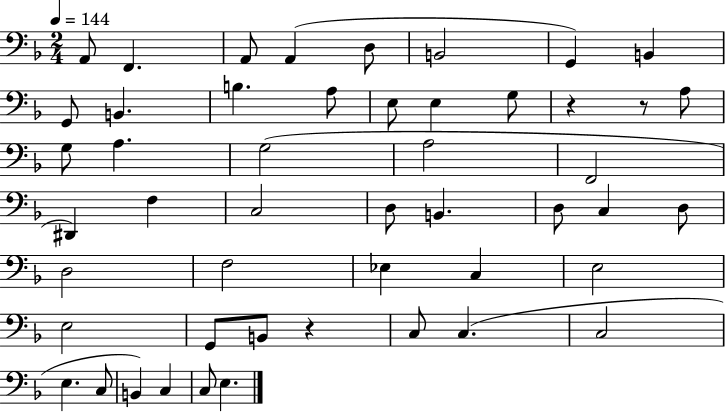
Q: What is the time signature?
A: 2/4